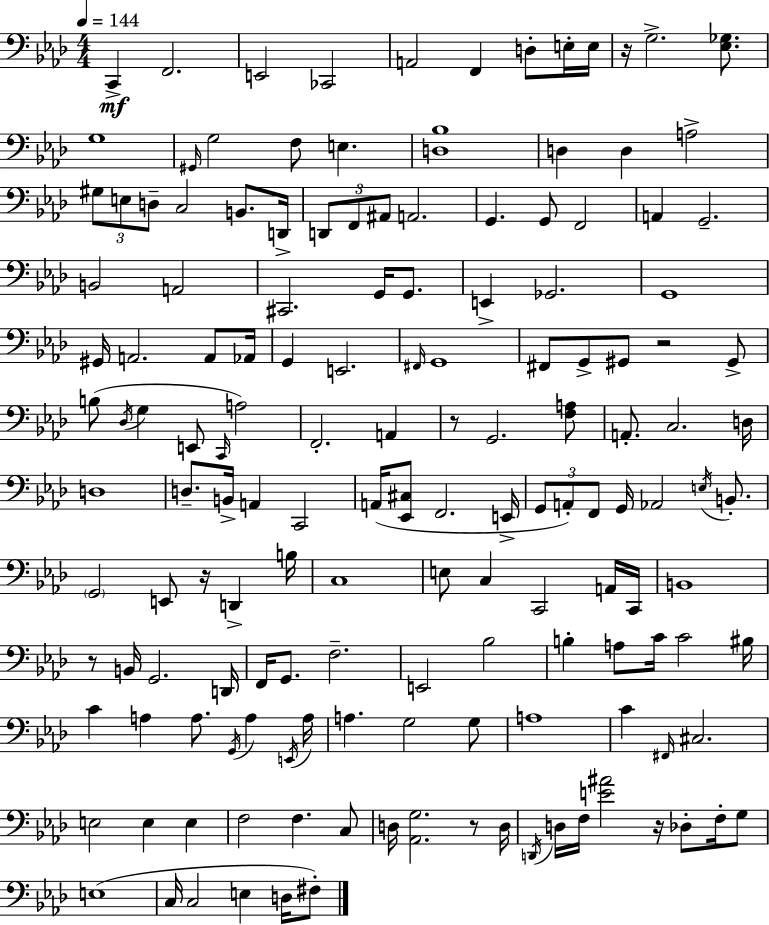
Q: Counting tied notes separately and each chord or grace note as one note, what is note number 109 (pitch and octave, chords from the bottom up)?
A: C4